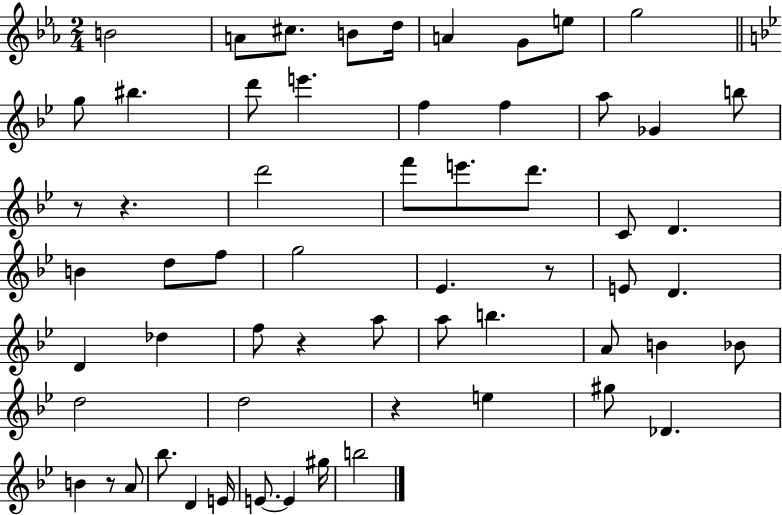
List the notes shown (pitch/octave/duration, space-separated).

B4/h A4/e C#5/e. B4/e D5/s A4/q G4/e E5/e G5/h G5/e B#5/q. D6/e E6/q. F5/q F5/q A5/e Gb4/q B5/e R/e R/q. D6/h F6/e E6/e. D6/e. C4/e D4/q. B4/q D5/e F5/e G5/h Eb4/q. R/e E4/e D4/q. D4/q Db5/q F5/e R/q A5/e A5/e B5/q. A4/e B4/q Bb4/e D5/h D5/h R/q E5/q G#5/e Db4/q. B4/q R/e A4/e Bb5/e. D4/q E4/s E4/e. E4/q G#5/s B5/h